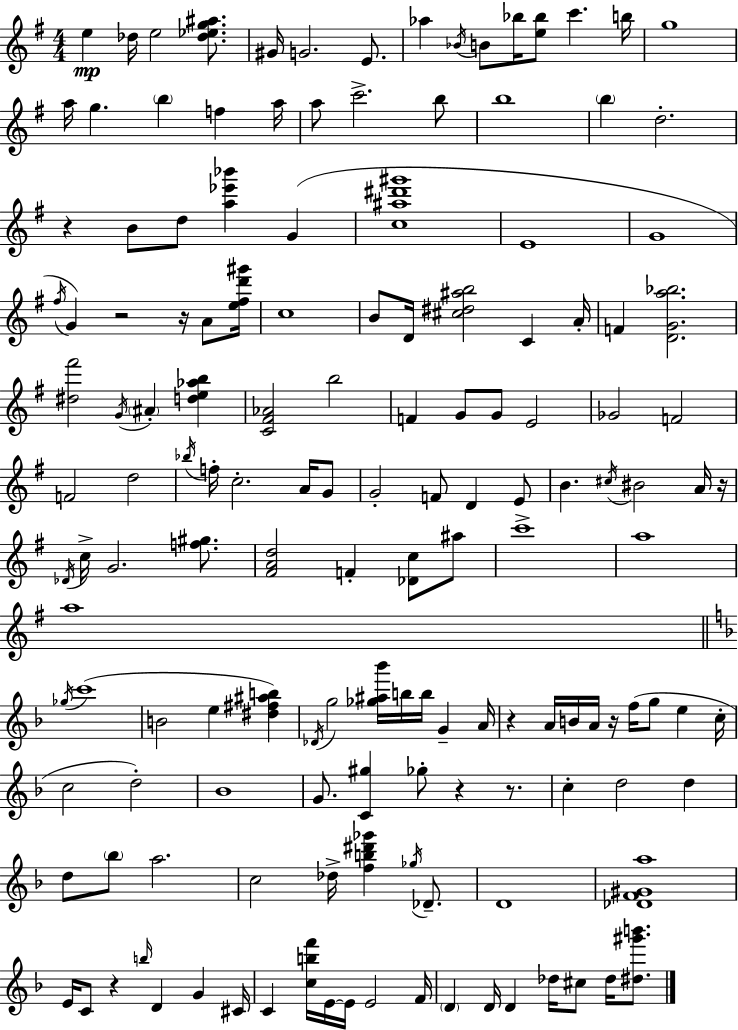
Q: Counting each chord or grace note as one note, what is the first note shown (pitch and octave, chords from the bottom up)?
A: E5